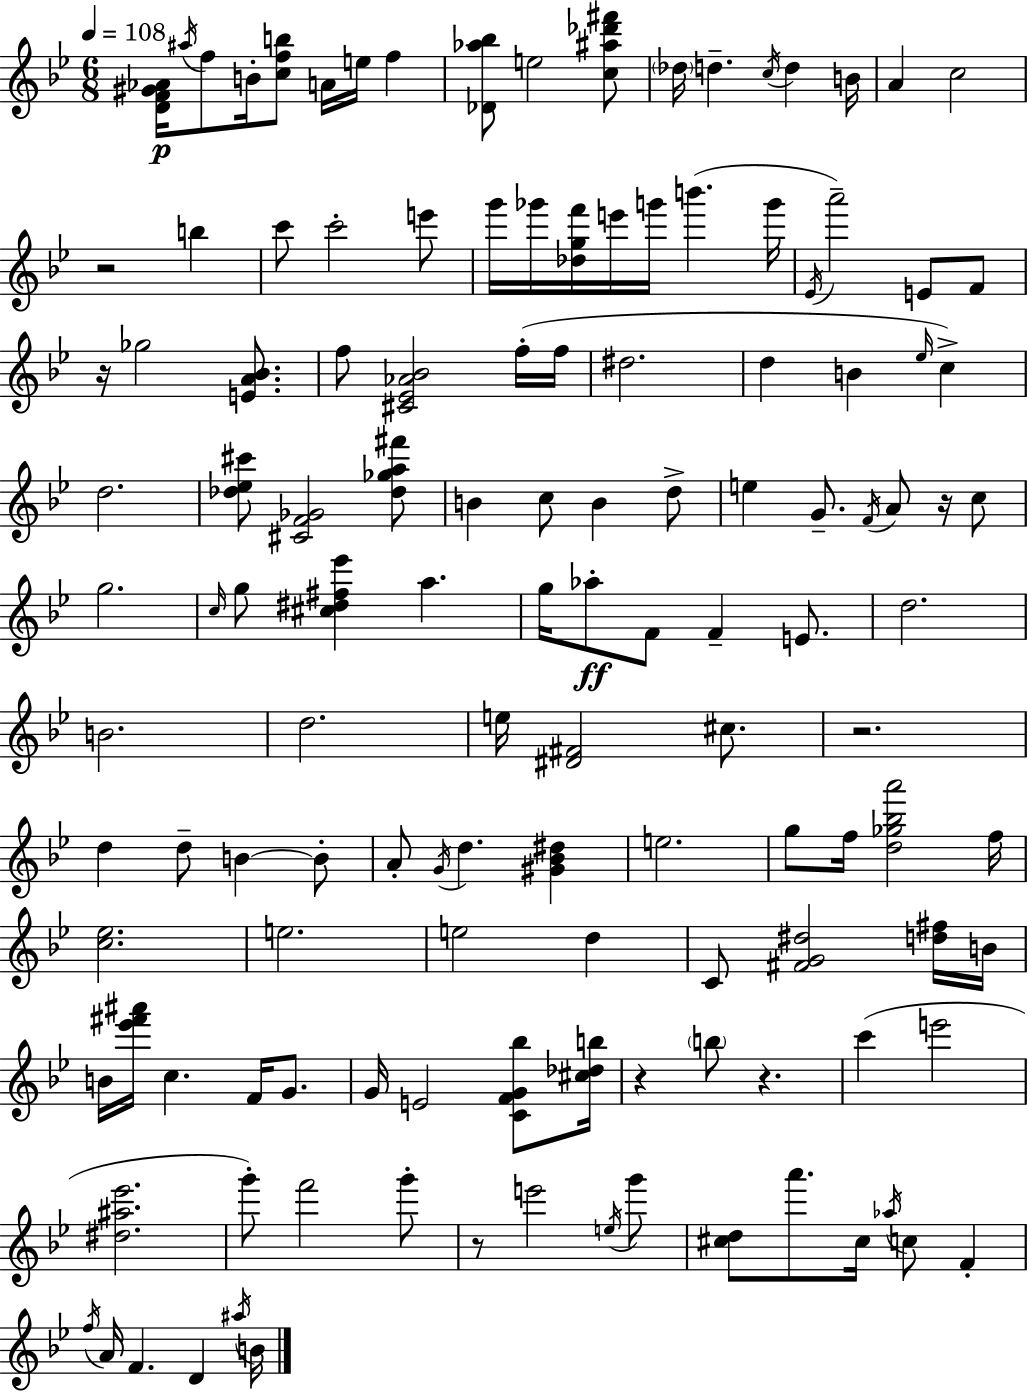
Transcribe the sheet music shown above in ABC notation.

X:1
T:
M:6/8
L:1/8
Q:1/4=108
K:Gm
!p![DF^G_A]/2 {/^a/2} f .=B/2 [cf=b] =A/2 =e/2 f2 | [_D_ab] =e4 [c^a_d'^f'] | _d/2 !tenuto!=d3 {/c/2} =d2 =B/2 | A2 c4 |
z4 =b2 | c' .c'4 =e' | g'/2 _g'/2 [_d=gf']/2 =e'/2 =g'/2 (=b'3 =g'/2 | {/E/2} !tenuto!a'4) =E F |
z/2 _g4 [=EAB]3/2 | f [^CE_AB]4 (.f/2 f/2 | ^d6 | d2 =B2 {e/2} !accent!c2) |
d6 | [_de^c'] [^CF_G]4 [_d_ga^f'] | =B2 c =B2 !accent!d | =e2 !tenuto!G3/2 {/F/2} A z/2 c |
g6 | {c/2} g [^c^d^fe']2 a3 | g/2 !ff!._a F !tenuto!F2 =E3/2 | d6 |
=B6 | d6 | =e/2 [^D^F]4 ^c3/2 | z6 |
d2 !tenuto!d =B2- .=B | .A {/G/2} d3 [^GB^d]2 | =e6 | g f/2 [d_gba']4 f/2 |
[ce]6 | =e6 | =e4 d2 | C [^FG^d]4 [=d^f]/2 =B/2 |
=B/2 [e'^f'^a']/2 c3 =F/2 G3/2 | G/2 =E4 [CFGb] [^c_d=b]/2 | z2 =b z3 | (c'2 =e'4 |
[^d^ae']6 | .g') f'4 .g' | z =e'4 {/=e/2} g' | [^cd] a'3/2 ^c/2 {/_a/2} =c .F2 |
{/f/2} A/2 F3 D2 {/^a/2} =B/2 |]